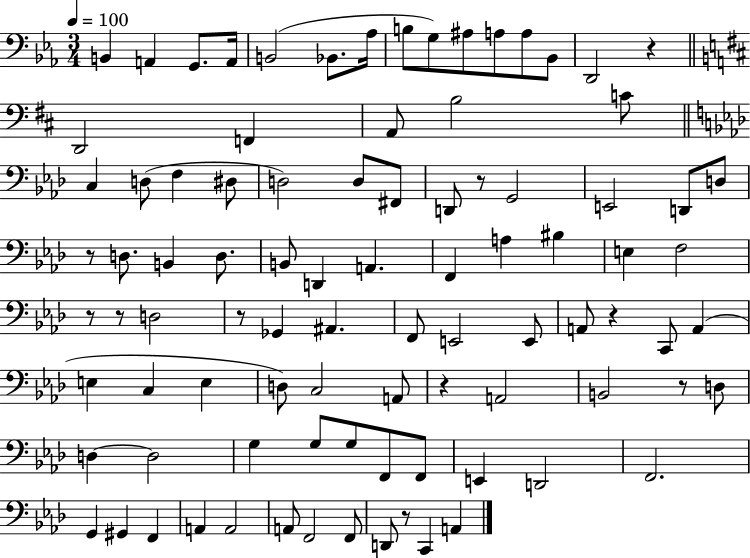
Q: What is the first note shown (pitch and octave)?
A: B2